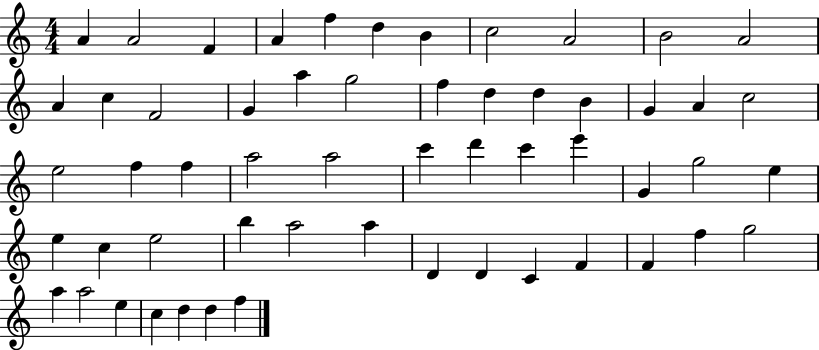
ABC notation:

X:1
T:
M:4/4
L:1/8
K:C
A2 A4 F2 | A2 f2 d2 B2 | c4 A4 | B4 A4 |
A2 c2 F4 | G2 a2 g4 | f2 d2 d2 B2 | G2 A2 c4 |
e4 f2 f2 | a4 a4 | c'2 d'2 c'2 e'2 | G2 g4 e2 |
e2 c2 e4 | b2 a4 a2 | D2 D2 C2 F2 | F2 f2 g4 |
a2 a4 e2 | c2 d2 d2 f2 |]